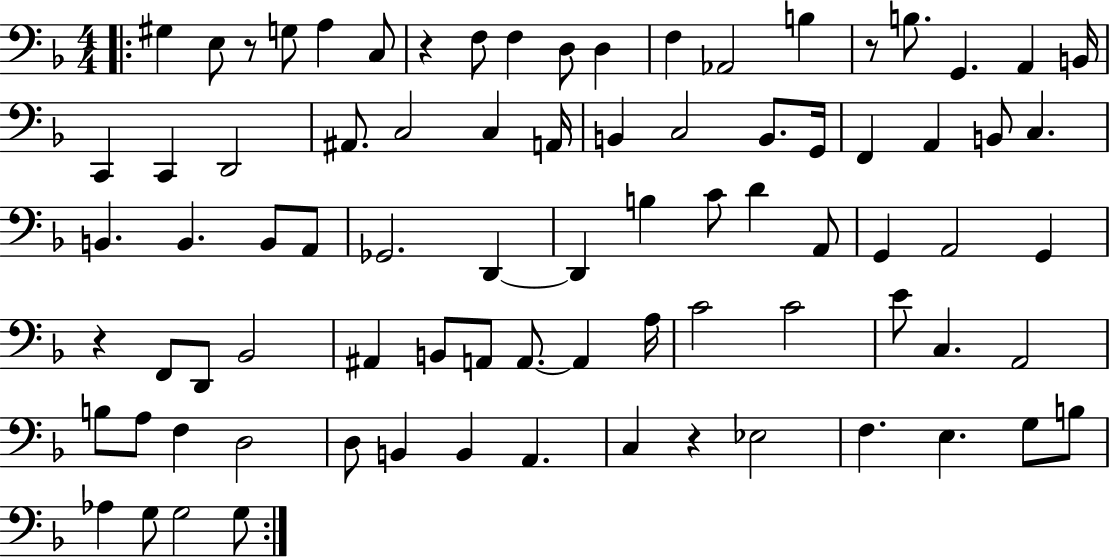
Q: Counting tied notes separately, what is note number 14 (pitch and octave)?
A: G2